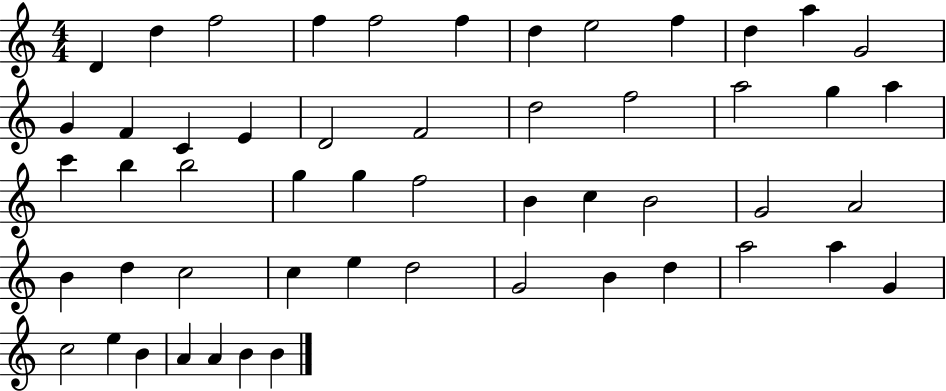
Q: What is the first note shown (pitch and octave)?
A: D4